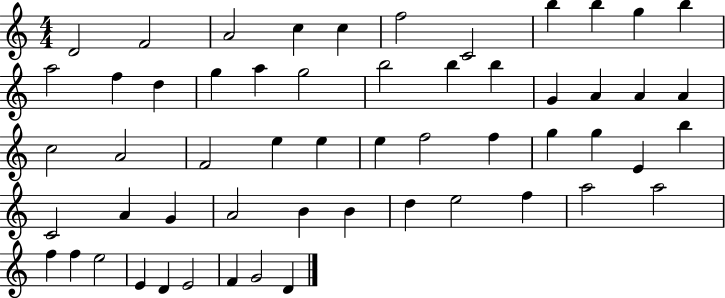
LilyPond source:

{
  \clef treble
  \numericTimeSignature
  \time 4/4
  \key c \major
  d'2 f'2 | a'2 c''4 c''4 | f''2 c'2 | b''4 b''4 g''4 b''4 | \break a''2 f''4 d''4 | g''4 a''4 g''2 | b''2 b''4 b''4 | g'4 a'4 a'4 a'4 | \break c''2 a'2 | f'2 e''4 e''4 | e''4 f''2 f''4 | g''4 g''4 e'4 b''4 | \break c'2 a'4 g'4 | a'2 b'4 b'4 | d''4 e''2 f''4 | a''2 a''2 | \break f''4 f''4 e''2 | e'4 d'4 e'2 | f'4 g'2 d'4 | \bar "|."
}